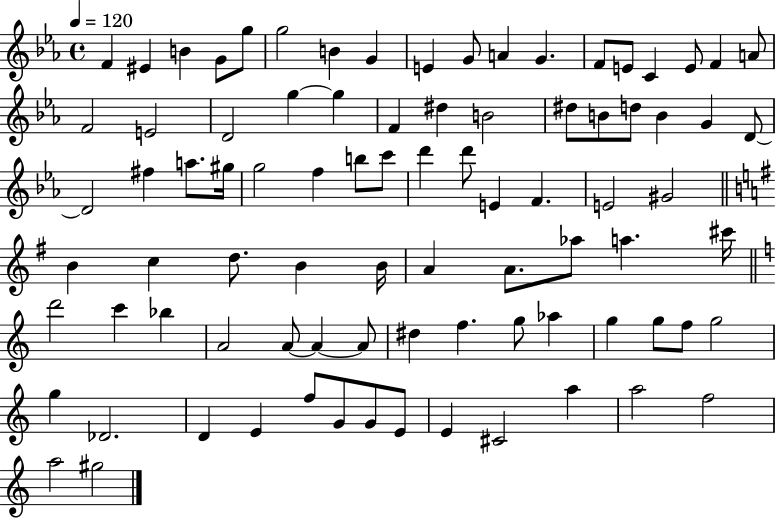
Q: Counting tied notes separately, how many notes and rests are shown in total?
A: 86